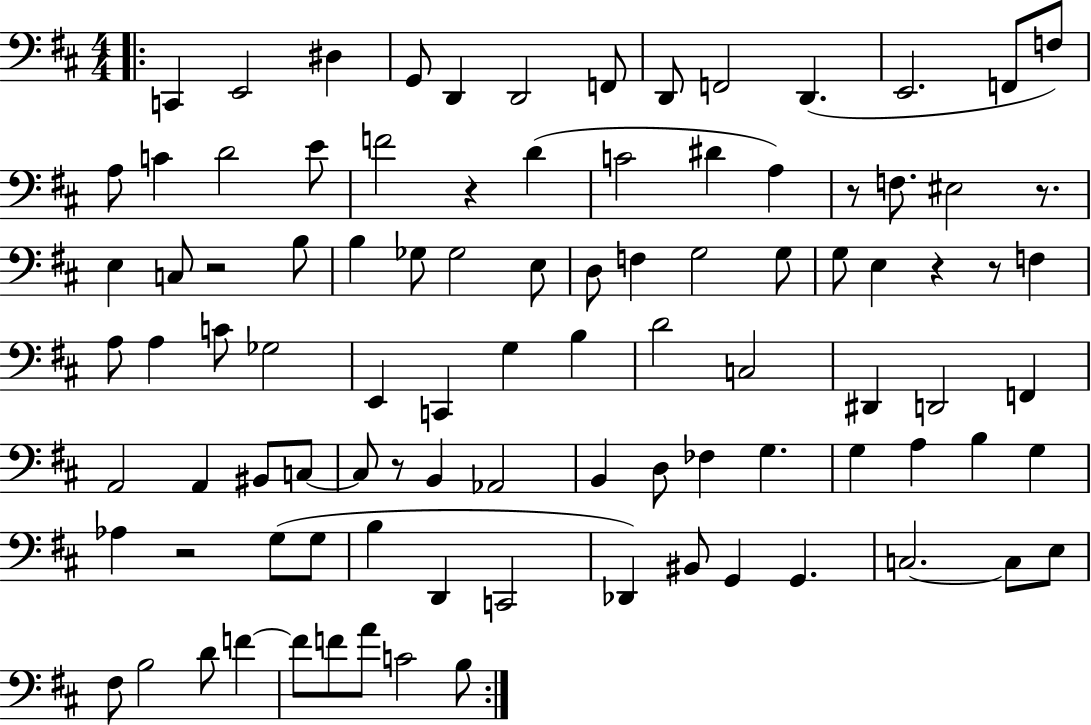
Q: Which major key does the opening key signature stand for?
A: D major